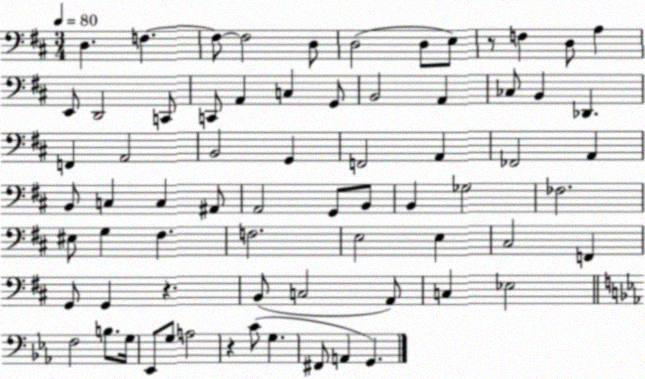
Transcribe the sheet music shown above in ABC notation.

X:1
T:
M:3/4
L:1/8
Q:1/4=80
K:D clef=bass
D,3 =F,3- | =F,- =F,4 D, | (D,4 D, E,) | z =F,2 D, A,2 |
E,, D,,4 =C,, | =C,, A,,2 =C,2 G,, | B,,4 A,,2 | _C, B,,2 _D,,3 |
=F,,2 A,,4 | B,,4 G,,2 | =F,,4 A,,2 | _F,,4 A,,2 |
B,, =C,2 =C,2 ^A,, | A,,4 G,, B,, | B,,2 _G,4 | _F,6 |
^E, G,2 F,3 | =F,6 | E,4 E,2 | C,4 =F,,2 |
G,, G,,2 z3 | (B,, =C,4 A,,) | =C,2 _E,4 ||
K:Eb clef=bass
F,4 =B,3/2 G,/2 | E,, G, =A,4 | z2 (C G,3 | ^F,, =A,,2 G,,3) |]